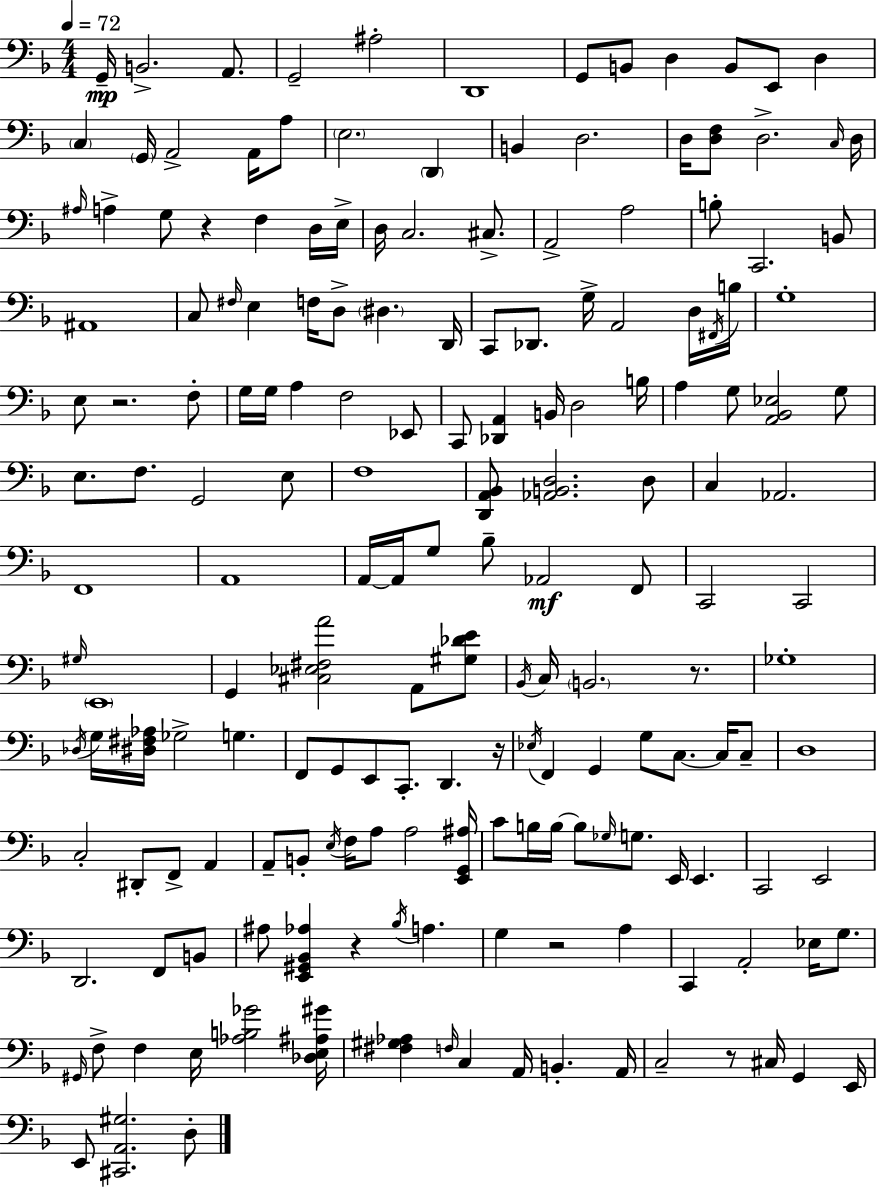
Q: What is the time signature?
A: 4/4